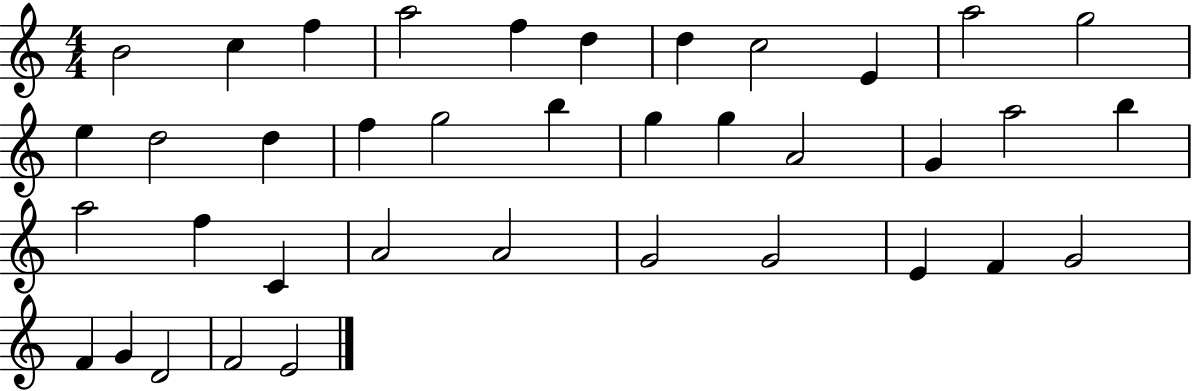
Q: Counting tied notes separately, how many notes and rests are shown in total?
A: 38